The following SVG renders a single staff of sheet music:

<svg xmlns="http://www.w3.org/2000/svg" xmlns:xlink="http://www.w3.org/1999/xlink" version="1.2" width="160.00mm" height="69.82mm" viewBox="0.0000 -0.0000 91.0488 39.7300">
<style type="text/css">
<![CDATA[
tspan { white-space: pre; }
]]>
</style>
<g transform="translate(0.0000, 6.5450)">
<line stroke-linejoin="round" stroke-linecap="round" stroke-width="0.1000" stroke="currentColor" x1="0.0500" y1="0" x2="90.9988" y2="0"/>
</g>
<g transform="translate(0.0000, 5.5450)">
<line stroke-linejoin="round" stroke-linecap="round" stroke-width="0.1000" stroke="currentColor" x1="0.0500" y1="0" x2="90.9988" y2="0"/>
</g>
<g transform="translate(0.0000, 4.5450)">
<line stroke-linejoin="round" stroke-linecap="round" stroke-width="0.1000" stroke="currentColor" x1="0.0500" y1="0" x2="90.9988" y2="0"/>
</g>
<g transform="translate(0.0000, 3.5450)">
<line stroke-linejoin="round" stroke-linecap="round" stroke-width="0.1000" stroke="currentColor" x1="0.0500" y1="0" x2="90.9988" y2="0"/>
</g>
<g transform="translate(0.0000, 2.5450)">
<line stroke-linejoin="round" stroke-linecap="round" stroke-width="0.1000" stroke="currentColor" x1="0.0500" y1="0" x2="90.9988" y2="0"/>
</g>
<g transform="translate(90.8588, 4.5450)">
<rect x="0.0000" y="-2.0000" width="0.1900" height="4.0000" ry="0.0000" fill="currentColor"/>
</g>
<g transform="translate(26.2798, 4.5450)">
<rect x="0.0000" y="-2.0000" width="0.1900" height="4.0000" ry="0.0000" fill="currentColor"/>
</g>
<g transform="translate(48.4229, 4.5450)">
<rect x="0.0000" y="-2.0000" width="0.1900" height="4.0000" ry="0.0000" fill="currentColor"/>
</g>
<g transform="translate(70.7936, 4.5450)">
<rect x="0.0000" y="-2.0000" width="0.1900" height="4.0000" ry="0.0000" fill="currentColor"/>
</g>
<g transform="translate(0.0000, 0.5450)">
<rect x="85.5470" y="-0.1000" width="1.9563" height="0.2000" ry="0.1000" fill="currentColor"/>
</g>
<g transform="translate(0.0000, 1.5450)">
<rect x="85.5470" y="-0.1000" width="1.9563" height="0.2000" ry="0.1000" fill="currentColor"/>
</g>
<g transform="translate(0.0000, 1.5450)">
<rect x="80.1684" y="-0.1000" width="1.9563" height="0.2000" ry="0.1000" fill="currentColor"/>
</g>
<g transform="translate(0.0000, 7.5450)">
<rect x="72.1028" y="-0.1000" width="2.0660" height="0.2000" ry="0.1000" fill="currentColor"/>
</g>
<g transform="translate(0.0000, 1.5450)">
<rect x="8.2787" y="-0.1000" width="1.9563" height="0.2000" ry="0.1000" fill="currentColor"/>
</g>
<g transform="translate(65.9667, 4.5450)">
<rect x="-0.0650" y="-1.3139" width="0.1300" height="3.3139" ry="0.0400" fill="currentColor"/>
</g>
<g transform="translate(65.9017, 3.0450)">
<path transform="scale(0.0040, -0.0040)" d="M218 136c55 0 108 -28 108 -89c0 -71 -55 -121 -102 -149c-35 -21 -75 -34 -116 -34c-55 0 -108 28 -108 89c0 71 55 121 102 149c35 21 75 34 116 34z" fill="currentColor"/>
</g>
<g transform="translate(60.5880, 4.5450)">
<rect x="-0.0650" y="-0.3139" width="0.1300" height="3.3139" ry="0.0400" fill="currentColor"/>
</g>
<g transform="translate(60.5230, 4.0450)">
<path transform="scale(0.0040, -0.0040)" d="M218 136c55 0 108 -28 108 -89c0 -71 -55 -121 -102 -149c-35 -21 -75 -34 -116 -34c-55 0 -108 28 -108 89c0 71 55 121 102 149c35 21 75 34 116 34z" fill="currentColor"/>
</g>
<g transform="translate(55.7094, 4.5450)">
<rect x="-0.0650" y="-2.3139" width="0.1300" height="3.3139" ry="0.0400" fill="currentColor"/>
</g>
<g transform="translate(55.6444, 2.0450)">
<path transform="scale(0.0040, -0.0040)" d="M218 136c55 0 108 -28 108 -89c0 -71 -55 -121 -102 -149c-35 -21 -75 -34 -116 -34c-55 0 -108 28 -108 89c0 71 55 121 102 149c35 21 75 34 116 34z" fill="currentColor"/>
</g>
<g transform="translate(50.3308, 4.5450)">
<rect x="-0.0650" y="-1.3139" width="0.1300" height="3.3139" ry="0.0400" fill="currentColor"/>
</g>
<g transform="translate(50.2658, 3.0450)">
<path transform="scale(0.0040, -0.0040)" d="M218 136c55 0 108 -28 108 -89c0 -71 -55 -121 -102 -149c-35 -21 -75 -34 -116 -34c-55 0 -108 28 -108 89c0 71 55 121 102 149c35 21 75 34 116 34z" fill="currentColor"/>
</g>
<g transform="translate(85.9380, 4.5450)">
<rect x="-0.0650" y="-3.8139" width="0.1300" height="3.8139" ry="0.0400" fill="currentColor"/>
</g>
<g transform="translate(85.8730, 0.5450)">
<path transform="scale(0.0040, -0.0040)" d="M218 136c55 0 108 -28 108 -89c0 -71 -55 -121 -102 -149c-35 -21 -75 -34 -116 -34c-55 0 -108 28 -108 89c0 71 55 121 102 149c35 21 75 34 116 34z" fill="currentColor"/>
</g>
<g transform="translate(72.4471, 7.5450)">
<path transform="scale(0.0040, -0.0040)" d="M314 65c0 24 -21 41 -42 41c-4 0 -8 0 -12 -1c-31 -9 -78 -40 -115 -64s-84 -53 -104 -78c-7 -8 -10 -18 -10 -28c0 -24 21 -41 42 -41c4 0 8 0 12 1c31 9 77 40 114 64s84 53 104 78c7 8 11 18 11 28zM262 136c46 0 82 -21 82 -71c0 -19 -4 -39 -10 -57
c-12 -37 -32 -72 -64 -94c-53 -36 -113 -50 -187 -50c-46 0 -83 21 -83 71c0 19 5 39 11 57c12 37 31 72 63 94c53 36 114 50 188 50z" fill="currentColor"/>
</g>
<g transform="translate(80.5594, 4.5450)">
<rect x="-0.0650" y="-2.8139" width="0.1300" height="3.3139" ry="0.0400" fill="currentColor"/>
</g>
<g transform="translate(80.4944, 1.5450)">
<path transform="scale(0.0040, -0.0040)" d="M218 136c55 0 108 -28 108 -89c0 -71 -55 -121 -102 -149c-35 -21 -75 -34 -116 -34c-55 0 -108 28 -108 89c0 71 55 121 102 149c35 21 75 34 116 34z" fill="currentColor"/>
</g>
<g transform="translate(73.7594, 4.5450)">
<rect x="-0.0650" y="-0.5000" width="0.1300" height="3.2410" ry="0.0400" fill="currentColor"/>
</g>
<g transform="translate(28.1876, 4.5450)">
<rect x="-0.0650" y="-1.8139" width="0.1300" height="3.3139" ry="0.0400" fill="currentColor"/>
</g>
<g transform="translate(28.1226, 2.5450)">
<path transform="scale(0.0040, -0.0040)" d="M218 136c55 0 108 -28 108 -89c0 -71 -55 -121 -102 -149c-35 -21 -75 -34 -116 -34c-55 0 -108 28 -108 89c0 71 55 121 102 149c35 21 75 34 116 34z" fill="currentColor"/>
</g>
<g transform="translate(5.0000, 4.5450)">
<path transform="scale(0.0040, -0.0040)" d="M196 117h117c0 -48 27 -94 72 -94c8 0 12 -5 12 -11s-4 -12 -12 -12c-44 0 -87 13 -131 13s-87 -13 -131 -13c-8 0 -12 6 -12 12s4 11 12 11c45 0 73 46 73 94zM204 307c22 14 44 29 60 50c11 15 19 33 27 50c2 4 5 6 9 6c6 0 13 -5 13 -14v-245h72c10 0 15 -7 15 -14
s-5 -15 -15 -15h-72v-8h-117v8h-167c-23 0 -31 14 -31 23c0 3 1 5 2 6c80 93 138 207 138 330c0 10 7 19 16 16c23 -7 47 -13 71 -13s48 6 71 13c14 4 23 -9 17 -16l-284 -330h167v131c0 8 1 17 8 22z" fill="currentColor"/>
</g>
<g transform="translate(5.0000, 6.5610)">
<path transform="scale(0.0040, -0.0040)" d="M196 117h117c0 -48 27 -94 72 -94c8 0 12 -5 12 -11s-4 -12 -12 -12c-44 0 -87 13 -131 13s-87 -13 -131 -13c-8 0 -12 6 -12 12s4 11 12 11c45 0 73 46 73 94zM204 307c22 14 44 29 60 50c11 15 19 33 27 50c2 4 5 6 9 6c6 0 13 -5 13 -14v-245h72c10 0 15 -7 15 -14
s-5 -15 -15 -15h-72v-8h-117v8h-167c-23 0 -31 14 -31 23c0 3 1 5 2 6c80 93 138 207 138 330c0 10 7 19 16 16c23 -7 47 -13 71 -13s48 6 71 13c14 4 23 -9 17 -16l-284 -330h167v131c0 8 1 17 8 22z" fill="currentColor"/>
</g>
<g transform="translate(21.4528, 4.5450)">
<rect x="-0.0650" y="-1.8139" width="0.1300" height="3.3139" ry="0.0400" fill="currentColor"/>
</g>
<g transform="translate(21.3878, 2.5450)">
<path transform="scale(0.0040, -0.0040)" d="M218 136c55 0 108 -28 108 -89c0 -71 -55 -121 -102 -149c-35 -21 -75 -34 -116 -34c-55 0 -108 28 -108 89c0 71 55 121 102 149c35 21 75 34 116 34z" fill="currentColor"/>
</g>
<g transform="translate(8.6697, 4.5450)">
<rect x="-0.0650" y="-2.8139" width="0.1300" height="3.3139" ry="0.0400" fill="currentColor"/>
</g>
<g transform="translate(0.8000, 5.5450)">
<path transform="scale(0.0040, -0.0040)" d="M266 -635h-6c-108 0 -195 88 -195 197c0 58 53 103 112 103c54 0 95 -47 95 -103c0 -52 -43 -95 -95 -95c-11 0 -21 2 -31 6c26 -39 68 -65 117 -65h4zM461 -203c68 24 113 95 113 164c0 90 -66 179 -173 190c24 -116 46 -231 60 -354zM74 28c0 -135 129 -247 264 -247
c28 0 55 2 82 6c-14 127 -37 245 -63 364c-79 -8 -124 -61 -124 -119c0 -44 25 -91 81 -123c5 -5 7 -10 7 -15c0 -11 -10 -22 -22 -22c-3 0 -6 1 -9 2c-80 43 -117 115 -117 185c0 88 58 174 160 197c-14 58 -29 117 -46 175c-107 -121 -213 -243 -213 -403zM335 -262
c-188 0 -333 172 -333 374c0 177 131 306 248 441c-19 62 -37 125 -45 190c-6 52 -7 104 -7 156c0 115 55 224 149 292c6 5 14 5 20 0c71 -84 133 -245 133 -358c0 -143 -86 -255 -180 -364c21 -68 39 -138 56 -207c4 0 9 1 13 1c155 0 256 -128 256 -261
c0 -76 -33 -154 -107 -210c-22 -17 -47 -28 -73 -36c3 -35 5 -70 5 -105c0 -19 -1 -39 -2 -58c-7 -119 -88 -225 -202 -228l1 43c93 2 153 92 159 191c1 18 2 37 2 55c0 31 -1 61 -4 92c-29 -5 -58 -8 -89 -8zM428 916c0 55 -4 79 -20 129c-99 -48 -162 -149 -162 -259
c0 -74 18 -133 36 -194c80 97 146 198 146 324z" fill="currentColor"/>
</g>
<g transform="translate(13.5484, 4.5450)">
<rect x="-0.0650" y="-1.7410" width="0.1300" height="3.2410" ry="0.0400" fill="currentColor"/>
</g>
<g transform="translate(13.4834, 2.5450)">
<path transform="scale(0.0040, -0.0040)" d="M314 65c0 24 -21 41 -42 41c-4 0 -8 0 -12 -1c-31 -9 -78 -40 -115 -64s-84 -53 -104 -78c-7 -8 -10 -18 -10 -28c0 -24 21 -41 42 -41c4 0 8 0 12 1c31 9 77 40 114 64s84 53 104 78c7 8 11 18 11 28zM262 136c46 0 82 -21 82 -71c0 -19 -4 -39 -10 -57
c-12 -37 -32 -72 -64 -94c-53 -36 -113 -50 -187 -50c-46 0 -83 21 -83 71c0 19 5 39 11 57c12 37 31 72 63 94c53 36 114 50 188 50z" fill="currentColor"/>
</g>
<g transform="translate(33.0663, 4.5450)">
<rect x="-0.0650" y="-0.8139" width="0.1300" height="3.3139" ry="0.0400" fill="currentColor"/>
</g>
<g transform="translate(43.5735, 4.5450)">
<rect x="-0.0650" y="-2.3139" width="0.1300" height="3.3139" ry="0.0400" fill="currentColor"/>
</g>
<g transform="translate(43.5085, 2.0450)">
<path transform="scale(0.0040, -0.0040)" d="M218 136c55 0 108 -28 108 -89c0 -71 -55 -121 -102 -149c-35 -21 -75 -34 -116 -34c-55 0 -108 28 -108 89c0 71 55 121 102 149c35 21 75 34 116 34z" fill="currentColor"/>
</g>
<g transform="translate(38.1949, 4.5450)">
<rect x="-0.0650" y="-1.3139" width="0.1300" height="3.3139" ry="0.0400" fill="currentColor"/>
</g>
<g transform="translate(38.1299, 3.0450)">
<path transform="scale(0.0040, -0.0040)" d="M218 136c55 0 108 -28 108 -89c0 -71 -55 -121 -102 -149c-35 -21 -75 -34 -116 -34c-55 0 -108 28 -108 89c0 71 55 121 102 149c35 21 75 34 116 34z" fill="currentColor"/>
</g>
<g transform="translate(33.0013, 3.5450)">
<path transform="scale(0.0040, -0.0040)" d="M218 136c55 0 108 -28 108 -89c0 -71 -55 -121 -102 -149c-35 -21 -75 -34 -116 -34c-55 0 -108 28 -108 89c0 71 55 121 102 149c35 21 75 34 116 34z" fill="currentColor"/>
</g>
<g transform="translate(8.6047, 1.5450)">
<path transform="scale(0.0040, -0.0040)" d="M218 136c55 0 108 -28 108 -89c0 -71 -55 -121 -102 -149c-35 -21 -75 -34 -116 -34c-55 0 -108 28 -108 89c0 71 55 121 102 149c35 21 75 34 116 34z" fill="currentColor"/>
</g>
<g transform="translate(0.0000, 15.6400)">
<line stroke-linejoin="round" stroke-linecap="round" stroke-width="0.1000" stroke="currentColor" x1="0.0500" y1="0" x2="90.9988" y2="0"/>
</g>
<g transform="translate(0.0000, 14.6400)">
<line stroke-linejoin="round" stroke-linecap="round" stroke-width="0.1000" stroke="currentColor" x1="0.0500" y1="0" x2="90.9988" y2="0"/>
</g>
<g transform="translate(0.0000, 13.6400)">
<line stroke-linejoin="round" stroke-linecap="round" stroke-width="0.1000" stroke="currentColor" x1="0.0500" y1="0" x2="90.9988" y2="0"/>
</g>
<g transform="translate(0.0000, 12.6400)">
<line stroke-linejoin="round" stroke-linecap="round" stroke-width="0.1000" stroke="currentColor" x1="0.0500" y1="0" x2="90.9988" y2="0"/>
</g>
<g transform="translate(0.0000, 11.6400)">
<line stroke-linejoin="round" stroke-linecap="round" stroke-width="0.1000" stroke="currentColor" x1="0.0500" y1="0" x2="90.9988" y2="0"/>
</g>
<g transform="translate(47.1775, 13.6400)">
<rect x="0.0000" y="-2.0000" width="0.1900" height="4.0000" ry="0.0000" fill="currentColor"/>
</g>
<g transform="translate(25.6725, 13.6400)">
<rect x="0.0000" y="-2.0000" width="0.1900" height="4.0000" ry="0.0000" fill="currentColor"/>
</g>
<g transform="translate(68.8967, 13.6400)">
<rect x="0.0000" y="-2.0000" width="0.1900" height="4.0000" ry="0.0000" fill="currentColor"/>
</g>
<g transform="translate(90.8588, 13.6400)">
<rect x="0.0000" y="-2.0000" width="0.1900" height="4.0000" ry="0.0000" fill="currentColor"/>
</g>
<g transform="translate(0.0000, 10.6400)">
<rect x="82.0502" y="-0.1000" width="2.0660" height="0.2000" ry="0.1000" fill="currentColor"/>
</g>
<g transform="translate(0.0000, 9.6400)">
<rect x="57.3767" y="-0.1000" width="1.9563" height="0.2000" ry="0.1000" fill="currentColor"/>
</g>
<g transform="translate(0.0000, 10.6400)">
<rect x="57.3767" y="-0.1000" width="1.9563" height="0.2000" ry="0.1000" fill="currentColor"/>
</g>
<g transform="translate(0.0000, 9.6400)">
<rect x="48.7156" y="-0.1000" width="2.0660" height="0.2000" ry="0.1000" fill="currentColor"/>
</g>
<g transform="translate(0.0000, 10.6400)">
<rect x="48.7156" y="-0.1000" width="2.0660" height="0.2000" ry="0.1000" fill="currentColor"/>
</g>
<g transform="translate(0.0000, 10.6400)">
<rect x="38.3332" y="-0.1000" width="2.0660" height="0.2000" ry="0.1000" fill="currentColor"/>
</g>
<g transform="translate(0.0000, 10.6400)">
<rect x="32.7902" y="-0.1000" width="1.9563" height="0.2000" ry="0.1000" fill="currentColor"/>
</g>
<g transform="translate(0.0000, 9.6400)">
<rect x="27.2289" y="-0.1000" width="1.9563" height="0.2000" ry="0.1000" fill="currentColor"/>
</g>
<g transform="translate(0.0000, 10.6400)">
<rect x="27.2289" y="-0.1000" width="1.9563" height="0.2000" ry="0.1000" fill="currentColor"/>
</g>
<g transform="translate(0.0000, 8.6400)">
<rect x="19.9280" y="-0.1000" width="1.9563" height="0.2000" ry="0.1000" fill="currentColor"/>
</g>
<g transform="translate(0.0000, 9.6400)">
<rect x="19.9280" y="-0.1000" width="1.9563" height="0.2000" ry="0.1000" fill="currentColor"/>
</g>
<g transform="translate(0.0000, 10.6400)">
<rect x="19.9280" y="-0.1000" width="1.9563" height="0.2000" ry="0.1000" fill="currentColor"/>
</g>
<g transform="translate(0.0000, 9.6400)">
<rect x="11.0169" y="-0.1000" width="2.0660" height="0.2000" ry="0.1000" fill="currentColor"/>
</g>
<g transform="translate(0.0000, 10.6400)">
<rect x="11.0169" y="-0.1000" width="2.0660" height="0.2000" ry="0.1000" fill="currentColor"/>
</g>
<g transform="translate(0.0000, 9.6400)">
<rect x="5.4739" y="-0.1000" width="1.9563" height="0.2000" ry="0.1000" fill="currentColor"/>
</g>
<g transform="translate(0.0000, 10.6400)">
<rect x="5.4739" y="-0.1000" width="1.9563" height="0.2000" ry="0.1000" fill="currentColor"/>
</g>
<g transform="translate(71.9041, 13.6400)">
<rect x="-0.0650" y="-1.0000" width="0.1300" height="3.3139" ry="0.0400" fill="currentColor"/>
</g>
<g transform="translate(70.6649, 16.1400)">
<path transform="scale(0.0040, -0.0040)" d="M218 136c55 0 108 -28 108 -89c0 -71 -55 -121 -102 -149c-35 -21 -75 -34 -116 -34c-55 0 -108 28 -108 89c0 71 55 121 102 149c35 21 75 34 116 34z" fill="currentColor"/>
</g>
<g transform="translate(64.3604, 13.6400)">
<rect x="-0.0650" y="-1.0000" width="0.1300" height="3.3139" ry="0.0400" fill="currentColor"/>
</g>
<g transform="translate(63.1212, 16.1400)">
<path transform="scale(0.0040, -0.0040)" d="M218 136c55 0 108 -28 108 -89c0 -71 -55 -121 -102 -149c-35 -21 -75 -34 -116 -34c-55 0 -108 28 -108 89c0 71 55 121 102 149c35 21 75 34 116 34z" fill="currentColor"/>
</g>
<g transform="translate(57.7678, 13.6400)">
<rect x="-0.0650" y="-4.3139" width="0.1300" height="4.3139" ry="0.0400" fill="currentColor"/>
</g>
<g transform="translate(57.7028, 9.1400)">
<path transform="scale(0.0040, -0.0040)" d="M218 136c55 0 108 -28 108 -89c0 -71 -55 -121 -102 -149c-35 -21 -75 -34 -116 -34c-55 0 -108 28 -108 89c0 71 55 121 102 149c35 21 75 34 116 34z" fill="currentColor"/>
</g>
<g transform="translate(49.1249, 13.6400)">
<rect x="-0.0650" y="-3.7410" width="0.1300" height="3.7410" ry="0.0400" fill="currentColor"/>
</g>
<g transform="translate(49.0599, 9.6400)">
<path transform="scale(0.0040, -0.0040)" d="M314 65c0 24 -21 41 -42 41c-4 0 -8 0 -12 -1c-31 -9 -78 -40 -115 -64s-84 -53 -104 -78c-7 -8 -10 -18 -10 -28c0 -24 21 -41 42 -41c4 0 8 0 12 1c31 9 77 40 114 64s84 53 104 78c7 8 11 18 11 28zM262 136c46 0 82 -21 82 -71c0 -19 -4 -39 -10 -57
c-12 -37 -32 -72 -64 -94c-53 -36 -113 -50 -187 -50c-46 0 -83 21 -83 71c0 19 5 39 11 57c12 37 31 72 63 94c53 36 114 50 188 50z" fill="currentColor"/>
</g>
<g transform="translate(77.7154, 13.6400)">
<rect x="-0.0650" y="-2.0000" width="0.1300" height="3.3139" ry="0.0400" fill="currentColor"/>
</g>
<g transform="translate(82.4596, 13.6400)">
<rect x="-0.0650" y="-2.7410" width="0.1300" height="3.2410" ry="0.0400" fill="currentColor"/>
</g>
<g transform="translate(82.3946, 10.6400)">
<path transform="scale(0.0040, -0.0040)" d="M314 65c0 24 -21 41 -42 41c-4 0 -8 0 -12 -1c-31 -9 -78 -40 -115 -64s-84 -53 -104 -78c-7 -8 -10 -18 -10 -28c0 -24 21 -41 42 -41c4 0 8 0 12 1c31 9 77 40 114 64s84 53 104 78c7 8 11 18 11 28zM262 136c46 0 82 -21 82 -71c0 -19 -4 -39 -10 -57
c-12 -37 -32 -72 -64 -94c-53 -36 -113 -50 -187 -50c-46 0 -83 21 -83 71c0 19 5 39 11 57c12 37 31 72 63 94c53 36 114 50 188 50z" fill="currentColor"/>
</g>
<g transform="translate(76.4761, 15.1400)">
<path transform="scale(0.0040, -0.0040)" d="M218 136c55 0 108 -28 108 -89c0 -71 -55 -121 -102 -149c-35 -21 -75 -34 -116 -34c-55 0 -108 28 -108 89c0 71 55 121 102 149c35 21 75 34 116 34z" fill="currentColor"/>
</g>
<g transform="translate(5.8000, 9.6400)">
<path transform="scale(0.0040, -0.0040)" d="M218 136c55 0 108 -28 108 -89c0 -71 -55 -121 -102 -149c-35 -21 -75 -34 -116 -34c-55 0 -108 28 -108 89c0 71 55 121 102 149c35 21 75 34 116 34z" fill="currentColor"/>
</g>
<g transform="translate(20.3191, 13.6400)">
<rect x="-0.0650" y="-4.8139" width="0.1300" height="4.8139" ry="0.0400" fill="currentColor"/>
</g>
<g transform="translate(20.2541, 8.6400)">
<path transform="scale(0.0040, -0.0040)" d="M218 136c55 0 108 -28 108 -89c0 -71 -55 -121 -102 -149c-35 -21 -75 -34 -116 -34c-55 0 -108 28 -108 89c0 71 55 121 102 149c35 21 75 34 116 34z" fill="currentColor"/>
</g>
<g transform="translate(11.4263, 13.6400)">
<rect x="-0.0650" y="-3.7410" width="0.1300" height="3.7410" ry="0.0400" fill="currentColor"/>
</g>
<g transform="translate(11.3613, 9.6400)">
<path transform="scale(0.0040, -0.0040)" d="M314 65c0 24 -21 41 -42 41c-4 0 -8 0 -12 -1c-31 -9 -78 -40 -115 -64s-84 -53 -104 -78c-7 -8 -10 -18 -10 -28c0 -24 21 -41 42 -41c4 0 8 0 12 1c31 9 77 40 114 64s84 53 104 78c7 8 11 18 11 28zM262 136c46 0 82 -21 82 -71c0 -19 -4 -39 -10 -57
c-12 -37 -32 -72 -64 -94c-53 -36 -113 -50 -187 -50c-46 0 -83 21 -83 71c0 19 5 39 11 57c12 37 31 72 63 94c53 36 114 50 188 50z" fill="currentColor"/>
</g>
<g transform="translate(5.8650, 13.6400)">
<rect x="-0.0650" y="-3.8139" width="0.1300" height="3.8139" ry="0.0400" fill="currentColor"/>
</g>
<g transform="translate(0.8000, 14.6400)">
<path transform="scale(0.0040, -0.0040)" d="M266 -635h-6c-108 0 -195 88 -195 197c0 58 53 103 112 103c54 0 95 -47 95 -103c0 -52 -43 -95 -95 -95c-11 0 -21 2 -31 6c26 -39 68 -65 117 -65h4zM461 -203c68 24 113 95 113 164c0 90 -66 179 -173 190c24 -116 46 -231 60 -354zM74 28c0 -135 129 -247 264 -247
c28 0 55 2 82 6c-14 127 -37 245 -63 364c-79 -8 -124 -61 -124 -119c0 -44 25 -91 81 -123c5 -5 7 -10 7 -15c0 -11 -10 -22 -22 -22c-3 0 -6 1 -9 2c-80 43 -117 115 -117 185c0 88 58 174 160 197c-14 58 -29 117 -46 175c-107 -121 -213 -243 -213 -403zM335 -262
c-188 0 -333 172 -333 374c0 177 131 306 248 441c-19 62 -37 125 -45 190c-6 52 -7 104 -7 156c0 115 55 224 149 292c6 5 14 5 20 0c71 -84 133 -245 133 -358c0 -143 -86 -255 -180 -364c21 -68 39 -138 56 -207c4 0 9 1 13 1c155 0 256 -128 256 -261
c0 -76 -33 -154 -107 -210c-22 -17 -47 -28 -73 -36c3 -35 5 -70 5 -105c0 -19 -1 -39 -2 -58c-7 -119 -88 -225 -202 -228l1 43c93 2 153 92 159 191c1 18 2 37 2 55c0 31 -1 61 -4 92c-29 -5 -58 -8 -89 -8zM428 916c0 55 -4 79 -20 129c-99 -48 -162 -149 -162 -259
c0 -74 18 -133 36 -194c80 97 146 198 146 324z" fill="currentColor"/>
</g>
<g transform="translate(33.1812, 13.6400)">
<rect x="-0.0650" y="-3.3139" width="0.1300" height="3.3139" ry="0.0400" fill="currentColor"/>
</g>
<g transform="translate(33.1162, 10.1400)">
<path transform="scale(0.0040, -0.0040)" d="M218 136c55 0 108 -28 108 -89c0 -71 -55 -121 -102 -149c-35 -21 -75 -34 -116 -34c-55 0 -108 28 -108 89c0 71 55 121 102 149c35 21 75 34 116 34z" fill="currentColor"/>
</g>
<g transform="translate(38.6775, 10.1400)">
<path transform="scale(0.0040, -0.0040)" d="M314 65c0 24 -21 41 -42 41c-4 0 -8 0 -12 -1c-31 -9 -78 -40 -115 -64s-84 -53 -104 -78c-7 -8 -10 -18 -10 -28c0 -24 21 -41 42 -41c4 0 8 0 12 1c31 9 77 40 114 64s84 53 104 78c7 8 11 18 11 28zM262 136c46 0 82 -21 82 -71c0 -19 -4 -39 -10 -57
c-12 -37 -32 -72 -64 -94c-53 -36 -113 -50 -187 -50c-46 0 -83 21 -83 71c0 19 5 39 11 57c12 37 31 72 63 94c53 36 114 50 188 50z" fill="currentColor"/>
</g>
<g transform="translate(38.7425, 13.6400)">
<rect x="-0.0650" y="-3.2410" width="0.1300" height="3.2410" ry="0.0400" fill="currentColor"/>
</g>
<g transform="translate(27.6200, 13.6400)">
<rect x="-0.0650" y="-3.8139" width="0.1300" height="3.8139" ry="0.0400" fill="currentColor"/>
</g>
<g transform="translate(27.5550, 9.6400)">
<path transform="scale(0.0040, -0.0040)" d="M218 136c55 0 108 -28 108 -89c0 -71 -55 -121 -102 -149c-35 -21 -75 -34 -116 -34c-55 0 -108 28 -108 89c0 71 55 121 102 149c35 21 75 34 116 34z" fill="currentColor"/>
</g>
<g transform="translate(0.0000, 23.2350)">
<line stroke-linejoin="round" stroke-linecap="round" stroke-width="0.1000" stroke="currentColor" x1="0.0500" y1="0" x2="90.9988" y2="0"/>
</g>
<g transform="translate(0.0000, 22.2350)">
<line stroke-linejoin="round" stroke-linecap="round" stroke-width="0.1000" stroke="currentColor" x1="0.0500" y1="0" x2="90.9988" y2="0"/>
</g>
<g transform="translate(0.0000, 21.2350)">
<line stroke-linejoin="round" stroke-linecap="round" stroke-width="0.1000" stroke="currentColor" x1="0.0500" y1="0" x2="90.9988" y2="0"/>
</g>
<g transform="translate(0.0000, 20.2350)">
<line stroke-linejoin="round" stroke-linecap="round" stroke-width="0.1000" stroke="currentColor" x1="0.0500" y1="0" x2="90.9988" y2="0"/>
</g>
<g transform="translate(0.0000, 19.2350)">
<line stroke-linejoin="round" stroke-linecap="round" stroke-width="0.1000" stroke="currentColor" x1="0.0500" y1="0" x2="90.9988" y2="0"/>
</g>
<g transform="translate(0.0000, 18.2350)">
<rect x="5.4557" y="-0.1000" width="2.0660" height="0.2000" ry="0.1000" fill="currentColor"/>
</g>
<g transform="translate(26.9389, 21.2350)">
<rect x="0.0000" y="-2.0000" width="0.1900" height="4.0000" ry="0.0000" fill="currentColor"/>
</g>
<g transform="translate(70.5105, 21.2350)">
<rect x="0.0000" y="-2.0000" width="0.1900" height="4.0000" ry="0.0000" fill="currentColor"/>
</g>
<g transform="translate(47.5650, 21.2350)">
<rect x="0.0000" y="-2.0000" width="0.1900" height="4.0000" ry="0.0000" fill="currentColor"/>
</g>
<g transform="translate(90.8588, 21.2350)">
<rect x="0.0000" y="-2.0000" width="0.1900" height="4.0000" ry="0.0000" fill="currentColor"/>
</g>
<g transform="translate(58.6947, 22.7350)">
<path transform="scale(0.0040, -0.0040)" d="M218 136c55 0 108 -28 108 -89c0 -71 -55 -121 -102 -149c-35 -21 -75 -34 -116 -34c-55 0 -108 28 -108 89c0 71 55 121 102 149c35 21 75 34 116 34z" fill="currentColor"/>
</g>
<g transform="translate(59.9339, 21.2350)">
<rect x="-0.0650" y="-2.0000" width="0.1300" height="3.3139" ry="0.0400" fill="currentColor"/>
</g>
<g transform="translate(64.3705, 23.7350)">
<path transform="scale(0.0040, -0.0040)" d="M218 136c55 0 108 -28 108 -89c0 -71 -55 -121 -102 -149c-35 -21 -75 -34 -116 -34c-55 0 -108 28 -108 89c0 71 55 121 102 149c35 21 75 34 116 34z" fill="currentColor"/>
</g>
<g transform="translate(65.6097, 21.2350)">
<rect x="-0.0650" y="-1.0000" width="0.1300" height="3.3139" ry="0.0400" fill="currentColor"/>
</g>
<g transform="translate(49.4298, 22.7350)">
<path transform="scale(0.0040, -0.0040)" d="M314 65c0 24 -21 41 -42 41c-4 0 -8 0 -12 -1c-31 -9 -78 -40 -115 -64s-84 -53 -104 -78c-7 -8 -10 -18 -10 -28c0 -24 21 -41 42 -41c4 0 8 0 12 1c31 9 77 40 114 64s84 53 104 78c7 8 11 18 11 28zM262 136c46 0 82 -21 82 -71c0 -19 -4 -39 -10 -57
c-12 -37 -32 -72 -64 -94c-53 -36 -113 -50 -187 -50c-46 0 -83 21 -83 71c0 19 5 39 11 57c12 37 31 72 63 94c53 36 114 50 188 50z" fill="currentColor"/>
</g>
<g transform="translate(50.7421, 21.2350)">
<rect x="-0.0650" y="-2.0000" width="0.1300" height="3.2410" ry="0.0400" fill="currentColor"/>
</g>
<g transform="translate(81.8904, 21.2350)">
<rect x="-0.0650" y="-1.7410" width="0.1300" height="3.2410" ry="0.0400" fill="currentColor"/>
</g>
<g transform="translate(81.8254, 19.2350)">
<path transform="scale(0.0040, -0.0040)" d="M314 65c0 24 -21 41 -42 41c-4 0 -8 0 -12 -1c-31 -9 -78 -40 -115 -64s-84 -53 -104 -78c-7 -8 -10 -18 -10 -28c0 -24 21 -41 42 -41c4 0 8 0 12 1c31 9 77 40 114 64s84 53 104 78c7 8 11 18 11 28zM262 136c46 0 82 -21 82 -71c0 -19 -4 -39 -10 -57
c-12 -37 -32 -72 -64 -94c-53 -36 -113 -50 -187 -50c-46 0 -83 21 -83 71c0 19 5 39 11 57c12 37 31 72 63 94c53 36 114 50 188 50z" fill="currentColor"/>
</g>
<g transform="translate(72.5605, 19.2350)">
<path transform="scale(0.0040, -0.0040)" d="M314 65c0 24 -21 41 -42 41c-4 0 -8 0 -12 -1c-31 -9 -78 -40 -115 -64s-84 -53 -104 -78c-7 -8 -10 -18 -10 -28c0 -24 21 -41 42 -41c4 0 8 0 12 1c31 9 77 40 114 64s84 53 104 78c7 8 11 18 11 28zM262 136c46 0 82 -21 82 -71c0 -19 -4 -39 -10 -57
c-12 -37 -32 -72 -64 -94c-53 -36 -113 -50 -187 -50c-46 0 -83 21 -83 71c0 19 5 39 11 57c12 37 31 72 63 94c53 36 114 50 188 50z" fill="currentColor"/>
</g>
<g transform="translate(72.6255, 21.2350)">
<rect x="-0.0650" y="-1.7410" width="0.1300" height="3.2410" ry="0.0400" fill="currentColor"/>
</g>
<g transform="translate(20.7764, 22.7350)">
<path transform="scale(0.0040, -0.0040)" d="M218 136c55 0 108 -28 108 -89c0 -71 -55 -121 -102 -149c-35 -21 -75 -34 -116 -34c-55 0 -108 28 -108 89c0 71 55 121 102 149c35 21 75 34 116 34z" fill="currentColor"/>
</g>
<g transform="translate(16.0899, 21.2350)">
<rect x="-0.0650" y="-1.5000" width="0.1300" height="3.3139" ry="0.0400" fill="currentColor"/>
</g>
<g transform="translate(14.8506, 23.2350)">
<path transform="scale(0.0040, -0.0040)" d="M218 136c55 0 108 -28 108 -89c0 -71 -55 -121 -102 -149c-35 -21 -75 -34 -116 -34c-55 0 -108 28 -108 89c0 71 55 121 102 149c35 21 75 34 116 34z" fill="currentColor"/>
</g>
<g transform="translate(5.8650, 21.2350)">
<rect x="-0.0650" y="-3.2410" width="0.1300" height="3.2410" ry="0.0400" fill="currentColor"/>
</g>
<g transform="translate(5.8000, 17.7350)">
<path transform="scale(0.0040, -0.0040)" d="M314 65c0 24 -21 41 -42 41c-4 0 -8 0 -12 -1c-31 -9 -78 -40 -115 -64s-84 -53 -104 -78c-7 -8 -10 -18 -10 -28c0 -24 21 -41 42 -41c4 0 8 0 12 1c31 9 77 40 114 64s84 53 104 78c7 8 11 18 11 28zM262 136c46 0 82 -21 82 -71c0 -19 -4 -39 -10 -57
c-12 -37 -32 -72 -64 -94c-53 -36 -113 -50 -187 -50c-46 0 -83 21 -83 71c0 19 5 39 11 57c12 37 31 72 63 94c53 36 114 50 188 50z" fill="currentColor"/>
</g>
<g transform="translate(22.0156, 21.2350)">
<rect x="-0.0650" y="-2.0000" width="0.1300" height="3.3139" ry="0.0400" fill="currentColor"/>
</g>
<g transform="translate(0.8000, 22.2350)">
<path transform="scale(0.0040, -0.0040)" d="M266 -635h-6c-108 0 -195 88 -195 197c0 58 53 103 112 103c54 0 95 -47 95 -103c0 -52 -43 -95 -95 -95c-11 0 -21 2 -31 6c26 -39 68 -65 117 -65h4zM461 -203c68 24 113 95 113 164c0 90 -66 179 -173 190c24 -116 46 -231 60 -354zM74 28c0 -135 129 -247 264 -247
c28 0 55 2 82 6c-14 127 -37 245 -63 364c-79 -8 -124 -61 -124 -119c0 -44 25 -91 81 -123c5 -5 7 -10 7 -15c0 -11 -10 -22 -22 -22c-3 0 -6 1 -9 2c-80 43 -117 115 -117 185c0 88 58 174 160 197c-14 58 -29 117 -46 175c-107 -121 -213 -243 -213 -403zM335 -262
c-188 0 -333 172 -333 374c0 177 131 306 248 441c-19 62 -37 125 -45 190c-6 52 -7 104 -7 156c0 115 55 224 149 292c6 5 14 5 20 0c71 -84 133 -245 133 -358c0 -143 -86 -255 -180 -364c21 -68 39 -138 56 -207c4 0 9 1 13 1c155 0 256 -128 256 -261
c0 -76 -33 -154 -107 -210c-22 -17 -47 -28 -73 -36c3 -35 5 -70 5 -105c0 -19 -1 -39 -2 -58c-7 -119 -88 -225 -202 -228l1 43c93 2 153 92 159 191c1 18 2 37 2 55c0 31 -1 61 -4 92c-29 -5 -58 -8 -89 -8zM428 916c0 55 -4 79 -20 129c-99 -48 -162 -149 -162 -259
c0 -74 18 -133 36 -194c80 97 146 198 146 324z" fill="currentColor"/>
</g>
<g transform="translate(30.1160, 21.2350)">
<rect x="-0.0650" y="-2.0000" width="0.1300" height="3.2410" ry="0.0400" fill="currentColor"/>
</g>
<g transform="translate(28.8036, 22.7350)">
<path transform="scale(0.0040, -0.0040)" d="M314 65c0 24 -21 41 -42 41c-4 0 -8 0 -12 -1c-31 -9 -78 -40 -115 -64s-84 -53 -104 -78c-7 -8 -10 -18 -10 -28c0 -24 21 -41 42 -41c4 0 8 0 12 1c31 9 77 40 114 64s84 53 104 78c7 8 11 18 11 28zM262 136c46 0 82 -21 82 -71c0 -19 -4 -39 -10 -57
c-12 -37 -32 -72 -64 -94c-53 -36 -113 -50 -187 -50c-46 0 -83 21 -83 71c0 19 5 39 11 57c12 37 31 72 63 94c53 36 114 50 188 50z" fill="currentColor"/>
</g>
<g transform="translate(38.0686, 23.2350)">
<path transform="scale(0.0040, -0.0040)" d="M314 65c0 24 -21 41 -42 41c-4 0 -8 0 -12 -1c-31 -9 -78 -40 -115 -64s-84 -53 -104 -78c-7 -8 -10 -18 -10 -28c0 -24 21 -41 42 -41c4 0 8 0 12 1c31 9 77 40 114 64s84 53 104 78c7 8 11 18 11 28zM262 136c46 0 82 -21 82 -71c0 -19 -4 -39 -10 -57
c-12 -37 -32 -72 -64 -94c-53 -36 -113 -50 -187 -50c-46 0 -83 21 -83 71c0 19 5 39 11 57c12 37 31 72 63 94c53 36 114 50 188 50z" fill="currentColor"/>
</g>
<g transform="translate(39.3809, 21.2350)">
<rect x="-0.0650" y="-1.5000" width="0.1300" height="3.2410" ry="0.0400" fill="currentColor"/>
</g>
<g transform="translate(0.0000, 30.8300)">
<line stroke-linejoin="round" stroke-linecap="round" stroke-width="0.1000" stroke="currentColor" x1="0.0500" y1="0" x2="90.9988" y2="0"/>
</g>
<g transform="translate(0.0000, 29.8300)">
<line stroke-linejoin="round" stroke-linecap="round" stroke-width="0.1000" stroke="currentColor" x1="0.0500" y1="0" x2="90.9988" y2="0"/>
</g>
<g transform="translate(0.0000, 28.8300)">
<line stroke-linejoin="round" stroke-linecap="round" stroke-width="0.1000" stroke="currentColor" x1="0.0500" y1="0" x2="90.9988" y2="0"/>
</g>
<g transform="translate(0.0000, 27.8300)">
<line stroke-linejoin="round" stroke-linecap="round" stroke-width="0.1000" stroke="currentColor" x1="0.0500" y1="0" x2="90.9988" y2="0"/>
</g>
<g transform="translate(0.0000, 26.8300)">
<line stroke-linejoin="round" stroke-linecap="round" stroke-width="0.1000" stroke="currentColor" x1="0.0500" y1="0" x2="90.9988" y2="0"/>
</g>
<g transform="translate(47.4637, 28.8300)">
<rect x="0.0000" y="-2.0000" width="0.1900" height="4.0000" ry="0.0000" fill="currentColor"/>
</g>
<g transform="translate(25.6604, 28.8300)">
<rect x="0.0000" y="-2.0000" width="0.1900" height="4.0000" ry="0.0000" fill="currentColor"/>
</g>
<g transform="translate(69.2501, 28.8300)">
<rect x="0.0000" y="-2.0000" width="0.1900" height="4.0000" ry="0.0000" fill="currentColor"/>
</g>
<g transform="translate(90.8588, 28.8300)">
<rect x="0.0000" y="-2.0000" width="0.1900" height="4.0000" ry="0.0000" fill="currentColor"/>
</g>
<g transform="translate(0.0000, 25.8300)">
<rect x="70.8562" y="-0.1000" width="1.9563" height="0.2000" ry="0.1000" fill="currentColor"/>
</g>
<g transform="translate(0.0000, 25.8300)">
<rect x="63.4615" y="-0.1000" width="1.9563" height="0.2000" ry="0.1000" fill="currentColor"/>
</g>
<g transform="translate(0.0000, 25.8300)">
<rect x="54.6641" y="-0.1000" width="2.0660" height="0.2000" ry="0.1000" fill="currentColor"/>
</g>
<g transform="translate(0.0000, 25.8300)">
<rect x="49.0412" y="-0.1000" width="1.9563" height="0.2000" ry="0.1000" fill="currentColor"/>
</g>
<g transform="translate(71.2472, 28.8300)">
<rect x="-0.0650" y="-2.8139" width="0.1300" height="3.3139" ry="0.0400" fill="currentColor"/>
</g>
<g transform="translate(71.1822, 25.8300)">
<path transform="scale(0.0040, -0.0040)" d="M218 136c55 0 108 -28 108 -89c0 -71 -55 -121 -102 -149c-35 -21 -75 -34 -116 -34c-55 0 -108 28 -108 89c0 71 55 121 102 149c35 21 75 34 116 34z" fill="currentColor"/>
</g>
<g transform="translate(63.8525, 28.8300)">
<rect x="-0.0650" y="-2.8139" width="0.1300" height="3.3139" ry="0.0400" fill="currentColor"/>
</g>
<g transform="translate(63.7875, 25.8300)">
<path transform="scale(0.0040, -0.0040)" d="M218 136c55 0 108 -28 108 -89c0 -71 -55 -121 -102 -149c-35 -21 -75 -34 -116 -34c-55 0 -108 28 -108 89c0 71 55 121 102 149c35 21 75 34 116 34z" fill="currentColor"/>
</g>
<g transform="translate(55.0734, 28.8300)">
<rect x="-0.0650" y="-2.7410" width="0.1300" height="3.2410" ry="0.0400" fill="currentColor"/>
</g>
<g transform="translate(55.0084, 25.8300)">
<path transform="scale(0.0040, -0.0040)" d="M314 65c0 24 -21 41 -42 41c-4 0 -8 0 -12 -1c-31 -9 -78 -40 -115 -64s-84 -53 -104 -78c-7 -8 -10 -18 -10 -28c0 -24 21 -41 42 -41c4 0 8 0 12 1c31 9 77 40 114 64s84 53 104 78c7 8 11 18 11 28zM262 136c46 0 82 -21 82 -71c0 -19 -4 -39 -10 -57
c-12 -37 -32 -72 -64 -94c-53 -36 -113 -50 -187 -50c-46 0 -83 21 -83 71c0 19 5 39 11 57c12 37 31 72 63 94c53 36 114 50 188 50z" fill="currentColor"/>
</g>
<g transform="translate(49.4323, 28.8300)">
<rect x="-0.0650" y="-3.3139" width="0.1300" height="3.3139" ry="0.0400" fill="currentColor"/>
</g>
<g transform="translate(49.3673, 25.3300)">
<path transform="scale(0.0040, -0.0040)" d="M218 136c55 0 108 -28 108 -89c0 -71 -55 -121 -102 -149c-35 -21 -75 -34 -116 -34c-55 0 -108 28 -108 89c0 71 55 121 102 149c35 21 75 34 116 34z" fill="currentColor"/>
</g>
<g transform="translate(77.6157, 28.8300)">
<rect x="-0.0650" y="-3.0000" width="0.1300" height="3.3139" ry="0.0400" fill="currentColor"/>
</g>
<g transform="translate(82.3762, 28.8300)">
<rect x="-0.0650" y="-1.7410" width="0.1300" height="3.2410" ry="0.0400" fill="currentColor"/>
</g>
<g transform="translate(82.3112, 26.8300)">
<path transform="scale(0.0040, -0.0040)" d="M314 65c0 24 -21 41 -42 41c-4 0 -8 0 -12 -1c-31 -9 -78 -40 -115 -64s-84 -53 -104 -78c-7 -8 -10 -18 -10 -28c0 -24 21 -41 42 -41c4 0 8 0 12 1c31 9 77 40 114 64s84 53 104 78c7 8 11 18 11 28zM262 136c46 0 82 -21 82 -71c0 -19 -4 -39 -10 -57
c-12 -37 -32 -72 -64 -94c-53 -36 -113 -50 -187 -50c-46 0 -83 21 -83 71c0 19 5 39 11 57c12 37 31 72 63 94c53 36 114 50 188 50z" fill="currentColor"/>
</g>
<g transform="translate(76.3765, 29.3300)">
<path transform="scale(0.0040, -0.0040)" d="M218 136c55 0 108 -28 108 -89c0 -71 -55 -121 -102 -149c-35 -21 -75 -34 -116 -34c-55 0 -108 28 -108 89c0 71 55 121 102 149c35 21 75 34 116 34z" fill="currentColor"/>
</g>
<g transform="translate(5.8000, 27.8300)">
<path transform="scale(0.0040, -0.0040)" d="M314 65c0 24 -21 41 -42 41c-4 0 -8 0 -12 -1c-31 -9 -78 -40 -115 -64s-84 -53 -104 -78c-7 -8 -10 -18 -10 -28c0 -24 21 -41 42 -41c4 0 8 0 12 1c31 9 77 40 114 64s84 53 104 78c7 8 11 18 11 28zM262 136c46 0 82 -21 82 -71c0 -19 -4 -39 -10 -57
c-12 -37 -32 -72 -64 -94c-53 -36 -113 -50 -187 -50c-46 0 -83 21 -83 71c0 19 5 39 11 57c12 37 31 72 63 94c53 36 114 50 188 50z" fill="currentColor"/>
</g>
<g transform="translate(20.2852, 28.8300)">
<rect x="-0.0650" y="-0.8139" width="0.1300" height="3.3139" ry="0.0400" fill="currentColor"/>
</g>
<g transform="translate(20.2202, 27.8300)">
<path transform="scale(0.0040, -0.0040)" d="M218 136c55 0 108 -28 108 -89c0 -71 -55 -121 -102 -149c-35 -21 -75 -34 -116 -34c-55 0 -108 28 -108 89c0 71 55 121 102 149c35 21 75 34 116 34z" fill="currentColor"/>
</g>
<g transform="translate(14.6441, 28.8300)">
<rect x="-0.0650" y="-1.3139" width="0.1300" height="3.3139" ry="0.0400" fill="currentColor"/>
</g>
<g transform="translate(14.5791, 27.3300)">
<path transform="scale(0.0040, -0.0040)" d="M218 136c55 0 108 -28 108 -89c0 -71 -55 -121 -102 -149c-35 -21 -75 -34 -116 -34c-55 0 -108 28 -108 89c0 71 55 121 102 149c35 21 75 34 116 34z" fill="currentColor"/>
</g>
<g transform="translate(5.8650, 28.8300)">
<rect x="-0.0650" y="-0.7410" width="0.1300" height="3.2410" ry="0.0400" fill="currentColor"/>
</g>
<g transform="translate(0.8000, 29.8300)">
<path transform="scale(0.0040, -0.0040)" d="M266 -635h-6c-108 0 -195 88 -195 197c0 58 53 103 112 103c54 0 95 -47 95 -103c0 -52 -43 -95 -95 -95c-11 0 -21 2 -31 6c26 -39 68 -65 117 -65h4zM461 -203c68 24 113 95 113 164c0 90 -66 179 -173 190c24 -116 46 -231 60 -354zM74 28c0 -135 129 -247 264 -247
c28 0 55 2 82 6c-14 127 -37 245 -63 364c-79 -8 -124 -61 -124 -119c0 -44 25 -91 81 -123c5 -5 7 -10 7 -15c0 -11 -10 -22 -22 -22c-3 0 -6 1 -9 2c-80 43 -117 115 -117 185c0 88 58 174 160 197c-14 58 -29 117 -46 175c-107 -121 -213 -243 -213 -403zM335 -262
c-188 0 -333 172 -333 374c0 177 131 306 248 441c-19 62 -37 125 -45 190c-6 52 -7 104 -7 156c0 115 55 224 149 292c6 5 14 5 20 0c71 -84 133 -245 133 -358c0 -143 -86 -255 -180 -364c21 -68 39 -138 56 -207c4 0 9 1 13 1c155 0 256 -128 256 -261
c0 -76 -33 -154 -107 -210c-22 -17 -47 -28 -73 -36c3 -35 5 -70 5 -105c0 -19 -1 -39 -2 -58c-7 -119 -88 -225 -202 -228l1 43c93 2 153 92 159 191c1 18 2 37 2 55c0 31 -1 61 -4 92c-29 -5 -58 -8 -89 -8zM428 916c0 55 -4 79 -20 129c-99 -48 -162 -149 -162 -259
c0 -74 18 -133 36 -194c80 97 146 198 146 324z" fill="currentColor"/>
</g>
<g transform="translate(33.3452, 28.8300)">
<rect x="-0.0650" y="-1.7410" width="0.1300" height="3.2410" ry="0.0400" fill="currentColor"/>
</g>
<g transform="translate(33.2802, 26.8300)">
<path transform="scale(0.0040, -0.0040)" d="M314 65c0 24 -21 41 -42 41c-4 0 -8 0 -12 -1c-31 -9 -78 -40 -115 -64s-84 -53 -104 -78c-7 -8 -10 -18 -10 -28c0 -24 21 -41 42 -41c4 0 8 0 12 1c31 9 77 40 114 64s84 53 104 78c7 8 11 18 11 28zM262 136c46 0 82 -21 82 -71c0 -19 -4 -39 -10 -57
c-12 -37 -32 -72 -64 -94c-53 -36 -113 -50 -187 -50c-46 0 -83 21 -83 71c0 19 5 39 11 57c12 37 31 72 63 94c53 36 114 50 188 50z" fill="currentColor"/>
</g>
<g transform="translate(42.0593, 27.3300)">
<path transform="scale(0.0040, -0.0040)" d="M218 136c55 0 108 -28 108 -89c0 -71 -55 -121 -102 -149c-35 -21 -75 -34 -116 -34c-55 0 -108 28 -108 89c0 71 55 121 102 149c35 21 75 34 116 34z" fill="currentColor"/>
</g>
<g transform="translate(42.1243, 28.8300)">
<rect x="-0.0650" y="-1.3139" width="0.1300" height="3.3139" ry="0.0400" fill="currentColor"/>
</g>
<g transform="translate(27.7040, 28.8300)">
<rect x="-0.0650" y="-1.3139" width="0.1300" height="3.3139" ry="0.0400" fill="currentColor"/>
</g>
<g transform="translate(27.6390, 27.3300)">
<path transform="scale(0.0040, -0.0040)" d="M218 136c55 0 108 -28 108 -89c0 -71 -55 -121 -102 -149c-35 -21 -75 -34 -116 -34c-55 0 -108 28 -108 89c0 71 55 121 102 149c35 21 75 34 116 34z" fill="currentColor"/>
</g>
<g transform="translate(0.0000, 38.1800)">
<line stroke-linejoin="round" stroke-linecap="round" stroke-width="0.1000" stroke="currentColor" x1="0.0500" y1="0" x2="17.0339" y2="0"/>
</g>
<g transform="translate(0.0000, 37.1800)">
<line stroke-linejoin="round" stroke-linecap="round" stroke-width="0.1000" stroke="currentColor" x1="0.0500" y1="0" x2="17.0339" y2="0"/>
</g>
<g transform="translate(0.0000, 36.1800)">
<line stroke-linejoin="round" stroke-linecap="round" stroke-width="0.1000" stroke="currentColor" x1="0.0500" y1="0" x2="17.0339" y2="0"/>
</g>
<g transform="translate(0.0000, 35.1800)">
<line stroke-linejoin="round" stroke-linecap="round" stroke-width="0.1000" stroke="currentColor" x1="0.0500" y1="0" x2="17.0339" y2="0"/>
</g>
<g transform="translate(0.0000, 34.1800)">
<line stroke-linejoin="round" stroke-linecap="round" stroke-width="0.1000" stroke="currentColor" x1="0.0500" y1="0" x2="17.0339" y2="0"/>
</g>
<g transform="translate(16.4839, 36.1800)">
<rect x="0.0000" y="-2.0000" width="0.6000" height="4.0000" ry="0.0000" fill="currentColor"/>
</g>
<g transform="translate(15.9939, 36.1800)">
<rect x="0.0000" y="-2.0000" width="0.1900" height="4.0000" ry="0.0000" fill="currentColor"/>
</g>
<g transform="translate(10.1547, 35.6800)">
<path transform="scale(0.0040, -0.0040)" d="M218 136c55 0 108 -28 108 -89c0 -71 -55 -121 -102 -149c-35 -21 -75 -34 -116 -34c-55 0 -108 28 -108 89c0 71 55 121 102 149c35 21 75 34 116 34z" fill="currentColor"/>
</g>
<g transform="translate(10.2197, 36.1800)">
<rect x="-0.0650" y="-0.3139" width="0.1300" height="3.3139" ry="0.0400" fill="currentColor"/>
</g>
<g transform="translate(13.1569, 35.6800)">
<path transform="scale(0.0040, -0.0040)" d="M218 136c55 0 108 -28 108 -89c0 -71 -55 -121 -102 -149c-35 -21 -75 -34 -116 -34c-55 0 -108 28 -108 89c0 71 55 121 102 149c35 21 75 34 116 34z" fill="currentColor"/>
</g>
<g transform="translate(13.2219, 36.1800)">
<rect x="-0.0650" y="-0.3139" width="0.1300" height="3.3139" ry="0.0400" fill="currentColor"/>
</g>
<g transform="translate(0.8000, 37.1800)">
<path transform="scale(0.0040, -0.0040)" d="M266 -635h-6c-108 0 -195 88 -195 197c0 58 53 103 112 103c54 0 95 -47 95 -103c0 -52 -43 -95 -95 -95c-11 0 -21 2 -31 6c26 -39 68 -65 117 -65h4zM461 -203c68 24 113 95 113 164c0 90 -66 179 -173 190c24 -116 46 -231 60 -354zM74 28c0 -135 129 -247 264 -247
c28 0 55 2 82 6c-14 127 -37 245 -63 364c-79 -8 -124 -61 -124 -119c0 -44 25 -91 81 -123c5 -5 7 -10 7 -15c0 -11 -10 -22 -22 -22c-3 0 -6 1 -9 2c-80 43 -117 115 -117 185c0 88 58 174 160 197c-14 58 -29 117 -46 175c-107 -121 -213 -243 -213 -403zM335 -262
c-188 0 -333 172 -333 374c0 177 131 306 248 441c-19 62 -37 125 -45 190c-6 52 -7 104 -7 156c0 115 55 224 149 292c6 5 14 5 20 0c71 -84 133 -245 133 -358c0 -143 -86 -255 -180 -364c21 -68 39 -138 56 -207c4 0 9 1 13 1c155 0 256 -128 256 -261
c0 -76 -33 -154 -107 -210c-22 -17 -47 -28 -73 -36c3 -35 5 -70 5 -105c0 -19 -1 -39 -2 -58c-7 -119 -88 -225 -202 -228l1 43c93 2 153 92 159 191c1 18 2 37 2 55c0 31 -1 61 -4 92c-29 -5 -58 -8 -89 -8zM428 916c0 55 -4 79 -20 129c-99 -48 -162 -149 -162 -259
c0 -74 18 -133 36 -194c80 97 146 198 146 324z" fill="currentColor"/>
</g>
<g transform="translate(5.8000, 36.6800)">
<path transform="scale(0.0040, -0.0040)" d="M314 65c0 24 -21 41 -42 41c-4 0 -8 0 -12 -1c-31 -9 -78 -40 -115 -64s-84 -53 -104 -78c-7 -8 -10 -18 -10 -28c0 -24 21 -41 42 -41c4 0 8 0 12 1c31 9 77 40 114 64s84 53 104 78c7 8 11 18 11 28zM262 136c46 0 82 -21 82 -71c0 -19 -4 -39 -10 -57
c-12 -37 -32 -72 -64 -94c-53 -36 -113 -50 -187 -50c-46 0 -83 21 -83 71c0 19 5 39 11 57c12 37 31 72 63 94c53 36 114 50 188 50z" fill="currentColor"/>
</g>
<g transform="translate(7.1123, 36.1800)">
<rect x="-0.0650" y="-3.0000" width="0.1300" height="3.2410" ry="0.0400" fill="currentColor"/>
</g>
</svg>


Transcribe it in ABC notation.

X:1
T:
M:4/4
L:1/8
K:C
a2 f4 f2 | f2 d2 e2 g2 | e2 g2 c2 e2 | C4 a2 c'2 |
c'2 c'4 e'2 | c'2 b2 b4 | c'4 d'2 D2 | D2 F2 a4 |
b4 E2 F2 | F4 E4 | F4 F2 D2 | f4 f4 |
d4 e2 d2 | e2 f4 e2 | b2 a4 a2 | a2 A2 f4 |
A4 c2 c2 |]